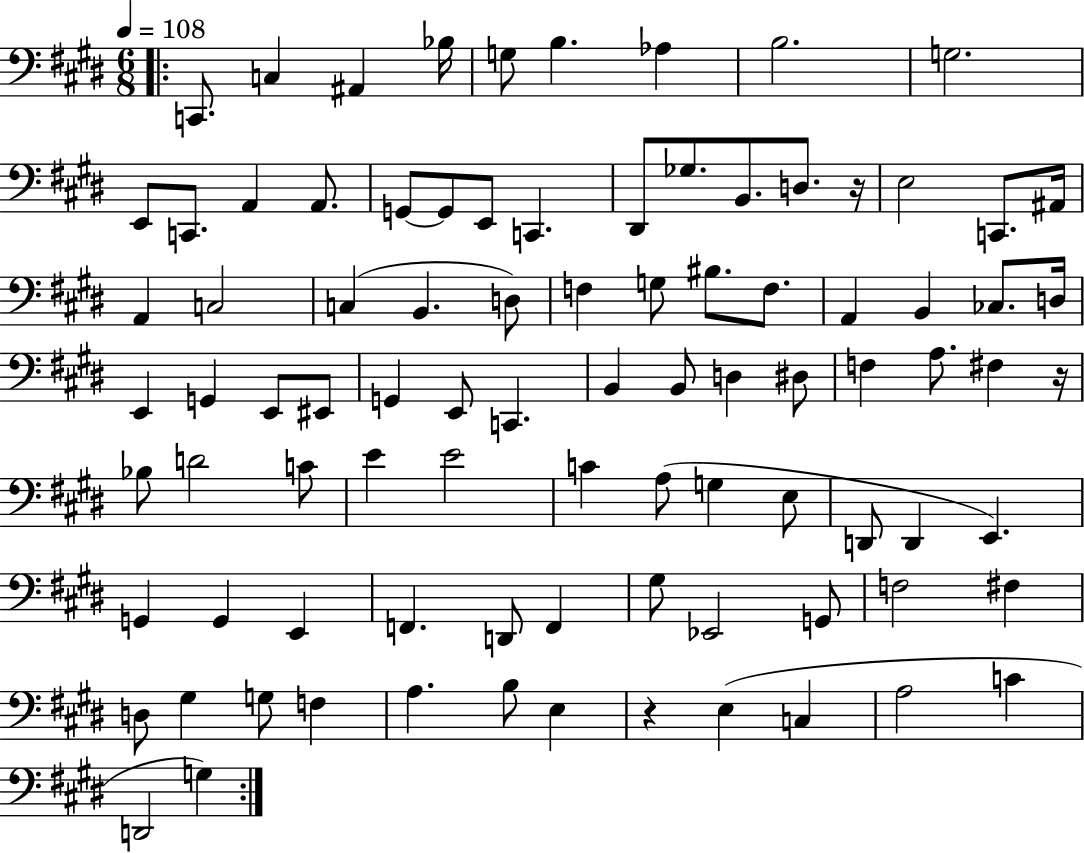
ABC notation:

X:1
T:
M:6/8
L:1/8
Q:1/4=108
K:E clef=bass
|: =C,,3/2 =C,2 ^A,,2 _B,/2 | =G, B,3 _A,2 | B,6 | =G,6 |
E,, =C,,3/2 A,,2 A,,3/2 | =G,,- =G,, E,, =C,,3 | D,, _G,3/2 B,,3/2 =D,3/2 z/2 | E,4 =C,,3/2 ^A,,/2 |
A,,2 =C,4 | (=C,2 B,,3 =D,) | =F,2 =G, ^B,3/2 =F,3/2 | A,,2 B,,2 _C,3/2 =D,/2 |
E,,2 =G,,2 E,, ^E,, | =G,,2 E,, =C,,3 | B,,2 B,, =D,2 ^D, | =F,2 A,3/2 ^F,2 z/2 |
_B, =D4 =C | E2 E4 | =C2 (A, =G,2 E, | =D,, =D,,2 E,,3) |
=G,,2 =G,,2 E,,2 | =F,,3 =D,, =F,,2 | G, _E,,4 =G,, | =F,4 ^F,2 |
=D, G,2 =G, =F,2 | A,3 B, E,2 | z2 (E,2 =C,2 | A,4 =C2 |
=D,,4 =G,2) :|